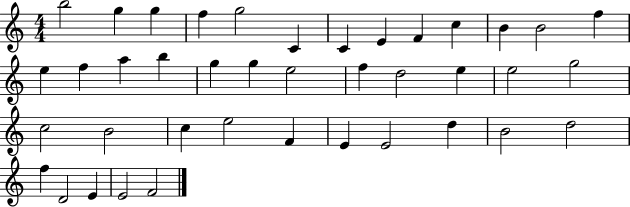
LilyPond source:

{
  \clef treble
  \numericTimeSignature
  \time 4/4
  \key c \major
  b''2 g''4 g''4 | f''4 g''2 c'4 | c'4 e'4 f'4 c''4 | b'4 b'2 f''4 | \break e''4 f''4 a''4 b''4 | g''4 g''4 e''2 | f''4 d''2 e''4 | e''2 g''2 | \break c''2 b'2 | c''4 e''2 f'4 | e'4 e'2 d''4 | b'2 d''2 | \break f''4 d'2 e'4 | e'2 f'2 | \bar "|."
}